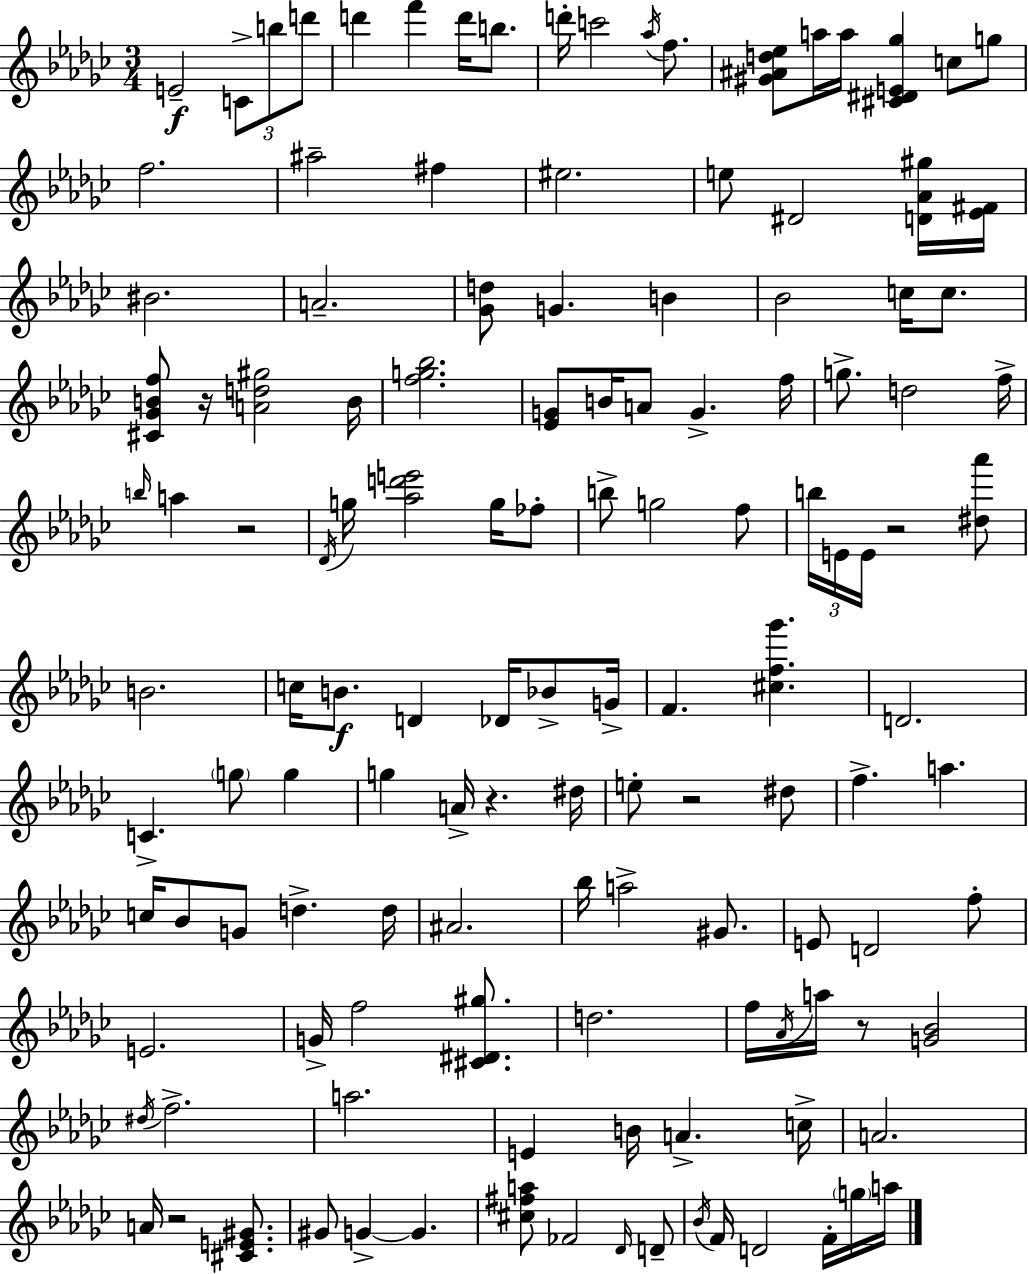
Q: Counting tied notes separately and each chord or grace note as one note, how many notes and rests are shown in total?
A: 131